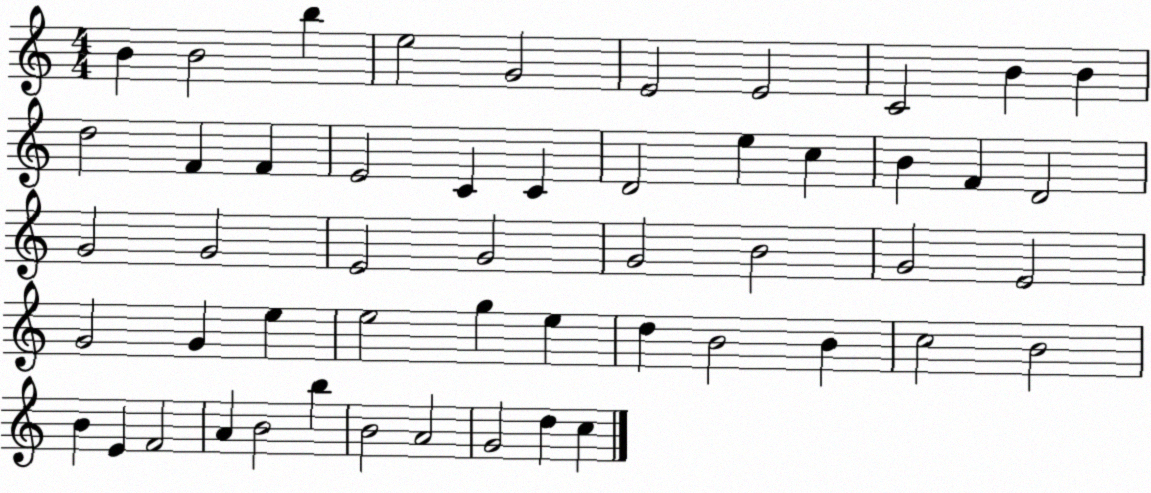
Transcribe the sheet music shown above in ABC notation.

X:1
T:
M:4/4
L:1/8
K:C
B2 B4 b2 | e4 G4 | E4 E4 | C4 B2 B2 |
d4 F2 F2 | E4 C2 C2 | D4 e2 c2 | B2 F2 D4 |
G4 G4 | E4 G4 | G4 B4 | G4 E4 |
G4 G2 e2 | e4 g2 e2 | d2 B4 B2 | c4 B4 |
B2 E2 F4 | A2 B4 b2 | B4 A4 | G4 d2 c2 |]